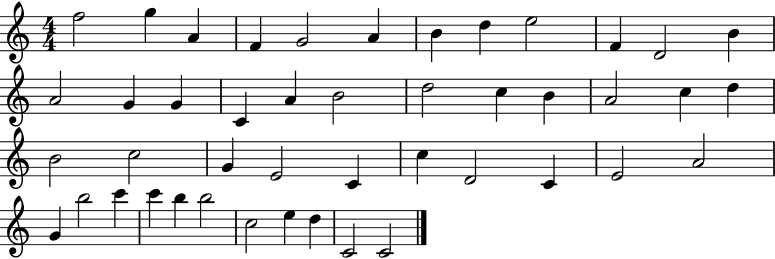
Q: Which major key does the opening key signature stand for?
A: C major